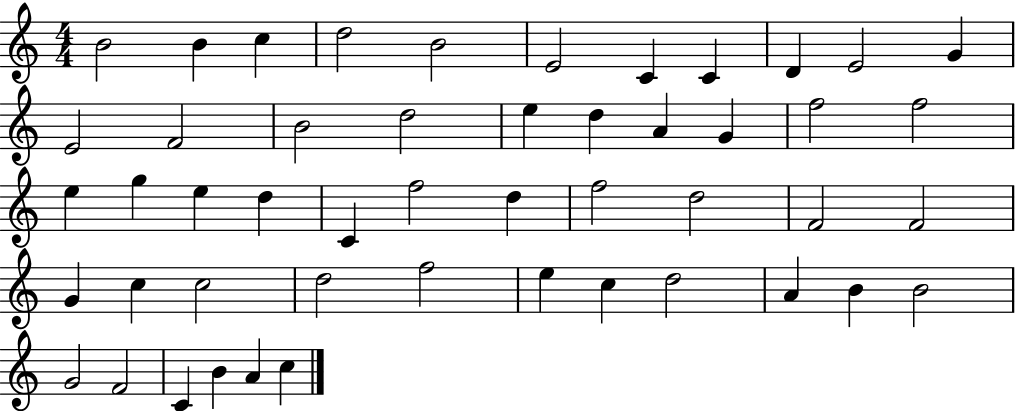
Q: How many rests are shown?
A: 0